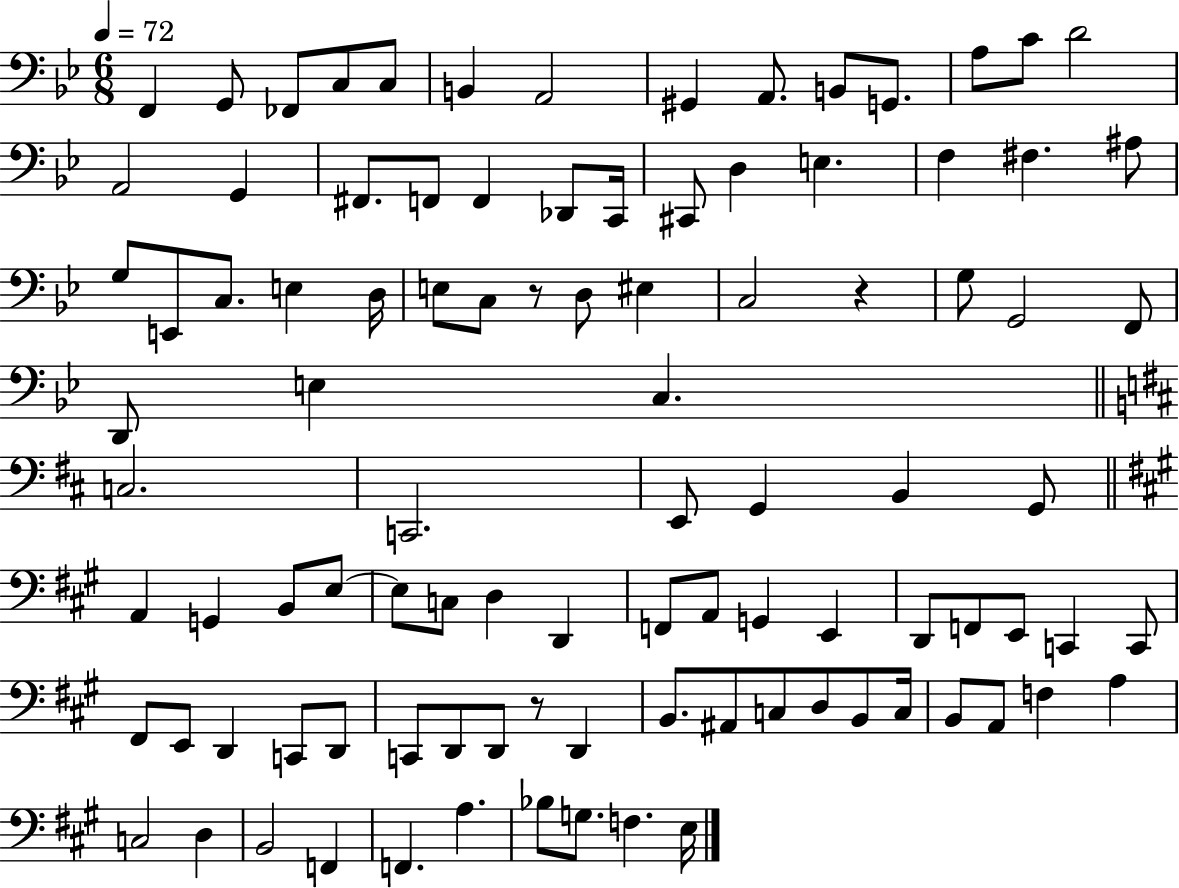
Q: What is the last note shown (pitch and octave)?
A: E3